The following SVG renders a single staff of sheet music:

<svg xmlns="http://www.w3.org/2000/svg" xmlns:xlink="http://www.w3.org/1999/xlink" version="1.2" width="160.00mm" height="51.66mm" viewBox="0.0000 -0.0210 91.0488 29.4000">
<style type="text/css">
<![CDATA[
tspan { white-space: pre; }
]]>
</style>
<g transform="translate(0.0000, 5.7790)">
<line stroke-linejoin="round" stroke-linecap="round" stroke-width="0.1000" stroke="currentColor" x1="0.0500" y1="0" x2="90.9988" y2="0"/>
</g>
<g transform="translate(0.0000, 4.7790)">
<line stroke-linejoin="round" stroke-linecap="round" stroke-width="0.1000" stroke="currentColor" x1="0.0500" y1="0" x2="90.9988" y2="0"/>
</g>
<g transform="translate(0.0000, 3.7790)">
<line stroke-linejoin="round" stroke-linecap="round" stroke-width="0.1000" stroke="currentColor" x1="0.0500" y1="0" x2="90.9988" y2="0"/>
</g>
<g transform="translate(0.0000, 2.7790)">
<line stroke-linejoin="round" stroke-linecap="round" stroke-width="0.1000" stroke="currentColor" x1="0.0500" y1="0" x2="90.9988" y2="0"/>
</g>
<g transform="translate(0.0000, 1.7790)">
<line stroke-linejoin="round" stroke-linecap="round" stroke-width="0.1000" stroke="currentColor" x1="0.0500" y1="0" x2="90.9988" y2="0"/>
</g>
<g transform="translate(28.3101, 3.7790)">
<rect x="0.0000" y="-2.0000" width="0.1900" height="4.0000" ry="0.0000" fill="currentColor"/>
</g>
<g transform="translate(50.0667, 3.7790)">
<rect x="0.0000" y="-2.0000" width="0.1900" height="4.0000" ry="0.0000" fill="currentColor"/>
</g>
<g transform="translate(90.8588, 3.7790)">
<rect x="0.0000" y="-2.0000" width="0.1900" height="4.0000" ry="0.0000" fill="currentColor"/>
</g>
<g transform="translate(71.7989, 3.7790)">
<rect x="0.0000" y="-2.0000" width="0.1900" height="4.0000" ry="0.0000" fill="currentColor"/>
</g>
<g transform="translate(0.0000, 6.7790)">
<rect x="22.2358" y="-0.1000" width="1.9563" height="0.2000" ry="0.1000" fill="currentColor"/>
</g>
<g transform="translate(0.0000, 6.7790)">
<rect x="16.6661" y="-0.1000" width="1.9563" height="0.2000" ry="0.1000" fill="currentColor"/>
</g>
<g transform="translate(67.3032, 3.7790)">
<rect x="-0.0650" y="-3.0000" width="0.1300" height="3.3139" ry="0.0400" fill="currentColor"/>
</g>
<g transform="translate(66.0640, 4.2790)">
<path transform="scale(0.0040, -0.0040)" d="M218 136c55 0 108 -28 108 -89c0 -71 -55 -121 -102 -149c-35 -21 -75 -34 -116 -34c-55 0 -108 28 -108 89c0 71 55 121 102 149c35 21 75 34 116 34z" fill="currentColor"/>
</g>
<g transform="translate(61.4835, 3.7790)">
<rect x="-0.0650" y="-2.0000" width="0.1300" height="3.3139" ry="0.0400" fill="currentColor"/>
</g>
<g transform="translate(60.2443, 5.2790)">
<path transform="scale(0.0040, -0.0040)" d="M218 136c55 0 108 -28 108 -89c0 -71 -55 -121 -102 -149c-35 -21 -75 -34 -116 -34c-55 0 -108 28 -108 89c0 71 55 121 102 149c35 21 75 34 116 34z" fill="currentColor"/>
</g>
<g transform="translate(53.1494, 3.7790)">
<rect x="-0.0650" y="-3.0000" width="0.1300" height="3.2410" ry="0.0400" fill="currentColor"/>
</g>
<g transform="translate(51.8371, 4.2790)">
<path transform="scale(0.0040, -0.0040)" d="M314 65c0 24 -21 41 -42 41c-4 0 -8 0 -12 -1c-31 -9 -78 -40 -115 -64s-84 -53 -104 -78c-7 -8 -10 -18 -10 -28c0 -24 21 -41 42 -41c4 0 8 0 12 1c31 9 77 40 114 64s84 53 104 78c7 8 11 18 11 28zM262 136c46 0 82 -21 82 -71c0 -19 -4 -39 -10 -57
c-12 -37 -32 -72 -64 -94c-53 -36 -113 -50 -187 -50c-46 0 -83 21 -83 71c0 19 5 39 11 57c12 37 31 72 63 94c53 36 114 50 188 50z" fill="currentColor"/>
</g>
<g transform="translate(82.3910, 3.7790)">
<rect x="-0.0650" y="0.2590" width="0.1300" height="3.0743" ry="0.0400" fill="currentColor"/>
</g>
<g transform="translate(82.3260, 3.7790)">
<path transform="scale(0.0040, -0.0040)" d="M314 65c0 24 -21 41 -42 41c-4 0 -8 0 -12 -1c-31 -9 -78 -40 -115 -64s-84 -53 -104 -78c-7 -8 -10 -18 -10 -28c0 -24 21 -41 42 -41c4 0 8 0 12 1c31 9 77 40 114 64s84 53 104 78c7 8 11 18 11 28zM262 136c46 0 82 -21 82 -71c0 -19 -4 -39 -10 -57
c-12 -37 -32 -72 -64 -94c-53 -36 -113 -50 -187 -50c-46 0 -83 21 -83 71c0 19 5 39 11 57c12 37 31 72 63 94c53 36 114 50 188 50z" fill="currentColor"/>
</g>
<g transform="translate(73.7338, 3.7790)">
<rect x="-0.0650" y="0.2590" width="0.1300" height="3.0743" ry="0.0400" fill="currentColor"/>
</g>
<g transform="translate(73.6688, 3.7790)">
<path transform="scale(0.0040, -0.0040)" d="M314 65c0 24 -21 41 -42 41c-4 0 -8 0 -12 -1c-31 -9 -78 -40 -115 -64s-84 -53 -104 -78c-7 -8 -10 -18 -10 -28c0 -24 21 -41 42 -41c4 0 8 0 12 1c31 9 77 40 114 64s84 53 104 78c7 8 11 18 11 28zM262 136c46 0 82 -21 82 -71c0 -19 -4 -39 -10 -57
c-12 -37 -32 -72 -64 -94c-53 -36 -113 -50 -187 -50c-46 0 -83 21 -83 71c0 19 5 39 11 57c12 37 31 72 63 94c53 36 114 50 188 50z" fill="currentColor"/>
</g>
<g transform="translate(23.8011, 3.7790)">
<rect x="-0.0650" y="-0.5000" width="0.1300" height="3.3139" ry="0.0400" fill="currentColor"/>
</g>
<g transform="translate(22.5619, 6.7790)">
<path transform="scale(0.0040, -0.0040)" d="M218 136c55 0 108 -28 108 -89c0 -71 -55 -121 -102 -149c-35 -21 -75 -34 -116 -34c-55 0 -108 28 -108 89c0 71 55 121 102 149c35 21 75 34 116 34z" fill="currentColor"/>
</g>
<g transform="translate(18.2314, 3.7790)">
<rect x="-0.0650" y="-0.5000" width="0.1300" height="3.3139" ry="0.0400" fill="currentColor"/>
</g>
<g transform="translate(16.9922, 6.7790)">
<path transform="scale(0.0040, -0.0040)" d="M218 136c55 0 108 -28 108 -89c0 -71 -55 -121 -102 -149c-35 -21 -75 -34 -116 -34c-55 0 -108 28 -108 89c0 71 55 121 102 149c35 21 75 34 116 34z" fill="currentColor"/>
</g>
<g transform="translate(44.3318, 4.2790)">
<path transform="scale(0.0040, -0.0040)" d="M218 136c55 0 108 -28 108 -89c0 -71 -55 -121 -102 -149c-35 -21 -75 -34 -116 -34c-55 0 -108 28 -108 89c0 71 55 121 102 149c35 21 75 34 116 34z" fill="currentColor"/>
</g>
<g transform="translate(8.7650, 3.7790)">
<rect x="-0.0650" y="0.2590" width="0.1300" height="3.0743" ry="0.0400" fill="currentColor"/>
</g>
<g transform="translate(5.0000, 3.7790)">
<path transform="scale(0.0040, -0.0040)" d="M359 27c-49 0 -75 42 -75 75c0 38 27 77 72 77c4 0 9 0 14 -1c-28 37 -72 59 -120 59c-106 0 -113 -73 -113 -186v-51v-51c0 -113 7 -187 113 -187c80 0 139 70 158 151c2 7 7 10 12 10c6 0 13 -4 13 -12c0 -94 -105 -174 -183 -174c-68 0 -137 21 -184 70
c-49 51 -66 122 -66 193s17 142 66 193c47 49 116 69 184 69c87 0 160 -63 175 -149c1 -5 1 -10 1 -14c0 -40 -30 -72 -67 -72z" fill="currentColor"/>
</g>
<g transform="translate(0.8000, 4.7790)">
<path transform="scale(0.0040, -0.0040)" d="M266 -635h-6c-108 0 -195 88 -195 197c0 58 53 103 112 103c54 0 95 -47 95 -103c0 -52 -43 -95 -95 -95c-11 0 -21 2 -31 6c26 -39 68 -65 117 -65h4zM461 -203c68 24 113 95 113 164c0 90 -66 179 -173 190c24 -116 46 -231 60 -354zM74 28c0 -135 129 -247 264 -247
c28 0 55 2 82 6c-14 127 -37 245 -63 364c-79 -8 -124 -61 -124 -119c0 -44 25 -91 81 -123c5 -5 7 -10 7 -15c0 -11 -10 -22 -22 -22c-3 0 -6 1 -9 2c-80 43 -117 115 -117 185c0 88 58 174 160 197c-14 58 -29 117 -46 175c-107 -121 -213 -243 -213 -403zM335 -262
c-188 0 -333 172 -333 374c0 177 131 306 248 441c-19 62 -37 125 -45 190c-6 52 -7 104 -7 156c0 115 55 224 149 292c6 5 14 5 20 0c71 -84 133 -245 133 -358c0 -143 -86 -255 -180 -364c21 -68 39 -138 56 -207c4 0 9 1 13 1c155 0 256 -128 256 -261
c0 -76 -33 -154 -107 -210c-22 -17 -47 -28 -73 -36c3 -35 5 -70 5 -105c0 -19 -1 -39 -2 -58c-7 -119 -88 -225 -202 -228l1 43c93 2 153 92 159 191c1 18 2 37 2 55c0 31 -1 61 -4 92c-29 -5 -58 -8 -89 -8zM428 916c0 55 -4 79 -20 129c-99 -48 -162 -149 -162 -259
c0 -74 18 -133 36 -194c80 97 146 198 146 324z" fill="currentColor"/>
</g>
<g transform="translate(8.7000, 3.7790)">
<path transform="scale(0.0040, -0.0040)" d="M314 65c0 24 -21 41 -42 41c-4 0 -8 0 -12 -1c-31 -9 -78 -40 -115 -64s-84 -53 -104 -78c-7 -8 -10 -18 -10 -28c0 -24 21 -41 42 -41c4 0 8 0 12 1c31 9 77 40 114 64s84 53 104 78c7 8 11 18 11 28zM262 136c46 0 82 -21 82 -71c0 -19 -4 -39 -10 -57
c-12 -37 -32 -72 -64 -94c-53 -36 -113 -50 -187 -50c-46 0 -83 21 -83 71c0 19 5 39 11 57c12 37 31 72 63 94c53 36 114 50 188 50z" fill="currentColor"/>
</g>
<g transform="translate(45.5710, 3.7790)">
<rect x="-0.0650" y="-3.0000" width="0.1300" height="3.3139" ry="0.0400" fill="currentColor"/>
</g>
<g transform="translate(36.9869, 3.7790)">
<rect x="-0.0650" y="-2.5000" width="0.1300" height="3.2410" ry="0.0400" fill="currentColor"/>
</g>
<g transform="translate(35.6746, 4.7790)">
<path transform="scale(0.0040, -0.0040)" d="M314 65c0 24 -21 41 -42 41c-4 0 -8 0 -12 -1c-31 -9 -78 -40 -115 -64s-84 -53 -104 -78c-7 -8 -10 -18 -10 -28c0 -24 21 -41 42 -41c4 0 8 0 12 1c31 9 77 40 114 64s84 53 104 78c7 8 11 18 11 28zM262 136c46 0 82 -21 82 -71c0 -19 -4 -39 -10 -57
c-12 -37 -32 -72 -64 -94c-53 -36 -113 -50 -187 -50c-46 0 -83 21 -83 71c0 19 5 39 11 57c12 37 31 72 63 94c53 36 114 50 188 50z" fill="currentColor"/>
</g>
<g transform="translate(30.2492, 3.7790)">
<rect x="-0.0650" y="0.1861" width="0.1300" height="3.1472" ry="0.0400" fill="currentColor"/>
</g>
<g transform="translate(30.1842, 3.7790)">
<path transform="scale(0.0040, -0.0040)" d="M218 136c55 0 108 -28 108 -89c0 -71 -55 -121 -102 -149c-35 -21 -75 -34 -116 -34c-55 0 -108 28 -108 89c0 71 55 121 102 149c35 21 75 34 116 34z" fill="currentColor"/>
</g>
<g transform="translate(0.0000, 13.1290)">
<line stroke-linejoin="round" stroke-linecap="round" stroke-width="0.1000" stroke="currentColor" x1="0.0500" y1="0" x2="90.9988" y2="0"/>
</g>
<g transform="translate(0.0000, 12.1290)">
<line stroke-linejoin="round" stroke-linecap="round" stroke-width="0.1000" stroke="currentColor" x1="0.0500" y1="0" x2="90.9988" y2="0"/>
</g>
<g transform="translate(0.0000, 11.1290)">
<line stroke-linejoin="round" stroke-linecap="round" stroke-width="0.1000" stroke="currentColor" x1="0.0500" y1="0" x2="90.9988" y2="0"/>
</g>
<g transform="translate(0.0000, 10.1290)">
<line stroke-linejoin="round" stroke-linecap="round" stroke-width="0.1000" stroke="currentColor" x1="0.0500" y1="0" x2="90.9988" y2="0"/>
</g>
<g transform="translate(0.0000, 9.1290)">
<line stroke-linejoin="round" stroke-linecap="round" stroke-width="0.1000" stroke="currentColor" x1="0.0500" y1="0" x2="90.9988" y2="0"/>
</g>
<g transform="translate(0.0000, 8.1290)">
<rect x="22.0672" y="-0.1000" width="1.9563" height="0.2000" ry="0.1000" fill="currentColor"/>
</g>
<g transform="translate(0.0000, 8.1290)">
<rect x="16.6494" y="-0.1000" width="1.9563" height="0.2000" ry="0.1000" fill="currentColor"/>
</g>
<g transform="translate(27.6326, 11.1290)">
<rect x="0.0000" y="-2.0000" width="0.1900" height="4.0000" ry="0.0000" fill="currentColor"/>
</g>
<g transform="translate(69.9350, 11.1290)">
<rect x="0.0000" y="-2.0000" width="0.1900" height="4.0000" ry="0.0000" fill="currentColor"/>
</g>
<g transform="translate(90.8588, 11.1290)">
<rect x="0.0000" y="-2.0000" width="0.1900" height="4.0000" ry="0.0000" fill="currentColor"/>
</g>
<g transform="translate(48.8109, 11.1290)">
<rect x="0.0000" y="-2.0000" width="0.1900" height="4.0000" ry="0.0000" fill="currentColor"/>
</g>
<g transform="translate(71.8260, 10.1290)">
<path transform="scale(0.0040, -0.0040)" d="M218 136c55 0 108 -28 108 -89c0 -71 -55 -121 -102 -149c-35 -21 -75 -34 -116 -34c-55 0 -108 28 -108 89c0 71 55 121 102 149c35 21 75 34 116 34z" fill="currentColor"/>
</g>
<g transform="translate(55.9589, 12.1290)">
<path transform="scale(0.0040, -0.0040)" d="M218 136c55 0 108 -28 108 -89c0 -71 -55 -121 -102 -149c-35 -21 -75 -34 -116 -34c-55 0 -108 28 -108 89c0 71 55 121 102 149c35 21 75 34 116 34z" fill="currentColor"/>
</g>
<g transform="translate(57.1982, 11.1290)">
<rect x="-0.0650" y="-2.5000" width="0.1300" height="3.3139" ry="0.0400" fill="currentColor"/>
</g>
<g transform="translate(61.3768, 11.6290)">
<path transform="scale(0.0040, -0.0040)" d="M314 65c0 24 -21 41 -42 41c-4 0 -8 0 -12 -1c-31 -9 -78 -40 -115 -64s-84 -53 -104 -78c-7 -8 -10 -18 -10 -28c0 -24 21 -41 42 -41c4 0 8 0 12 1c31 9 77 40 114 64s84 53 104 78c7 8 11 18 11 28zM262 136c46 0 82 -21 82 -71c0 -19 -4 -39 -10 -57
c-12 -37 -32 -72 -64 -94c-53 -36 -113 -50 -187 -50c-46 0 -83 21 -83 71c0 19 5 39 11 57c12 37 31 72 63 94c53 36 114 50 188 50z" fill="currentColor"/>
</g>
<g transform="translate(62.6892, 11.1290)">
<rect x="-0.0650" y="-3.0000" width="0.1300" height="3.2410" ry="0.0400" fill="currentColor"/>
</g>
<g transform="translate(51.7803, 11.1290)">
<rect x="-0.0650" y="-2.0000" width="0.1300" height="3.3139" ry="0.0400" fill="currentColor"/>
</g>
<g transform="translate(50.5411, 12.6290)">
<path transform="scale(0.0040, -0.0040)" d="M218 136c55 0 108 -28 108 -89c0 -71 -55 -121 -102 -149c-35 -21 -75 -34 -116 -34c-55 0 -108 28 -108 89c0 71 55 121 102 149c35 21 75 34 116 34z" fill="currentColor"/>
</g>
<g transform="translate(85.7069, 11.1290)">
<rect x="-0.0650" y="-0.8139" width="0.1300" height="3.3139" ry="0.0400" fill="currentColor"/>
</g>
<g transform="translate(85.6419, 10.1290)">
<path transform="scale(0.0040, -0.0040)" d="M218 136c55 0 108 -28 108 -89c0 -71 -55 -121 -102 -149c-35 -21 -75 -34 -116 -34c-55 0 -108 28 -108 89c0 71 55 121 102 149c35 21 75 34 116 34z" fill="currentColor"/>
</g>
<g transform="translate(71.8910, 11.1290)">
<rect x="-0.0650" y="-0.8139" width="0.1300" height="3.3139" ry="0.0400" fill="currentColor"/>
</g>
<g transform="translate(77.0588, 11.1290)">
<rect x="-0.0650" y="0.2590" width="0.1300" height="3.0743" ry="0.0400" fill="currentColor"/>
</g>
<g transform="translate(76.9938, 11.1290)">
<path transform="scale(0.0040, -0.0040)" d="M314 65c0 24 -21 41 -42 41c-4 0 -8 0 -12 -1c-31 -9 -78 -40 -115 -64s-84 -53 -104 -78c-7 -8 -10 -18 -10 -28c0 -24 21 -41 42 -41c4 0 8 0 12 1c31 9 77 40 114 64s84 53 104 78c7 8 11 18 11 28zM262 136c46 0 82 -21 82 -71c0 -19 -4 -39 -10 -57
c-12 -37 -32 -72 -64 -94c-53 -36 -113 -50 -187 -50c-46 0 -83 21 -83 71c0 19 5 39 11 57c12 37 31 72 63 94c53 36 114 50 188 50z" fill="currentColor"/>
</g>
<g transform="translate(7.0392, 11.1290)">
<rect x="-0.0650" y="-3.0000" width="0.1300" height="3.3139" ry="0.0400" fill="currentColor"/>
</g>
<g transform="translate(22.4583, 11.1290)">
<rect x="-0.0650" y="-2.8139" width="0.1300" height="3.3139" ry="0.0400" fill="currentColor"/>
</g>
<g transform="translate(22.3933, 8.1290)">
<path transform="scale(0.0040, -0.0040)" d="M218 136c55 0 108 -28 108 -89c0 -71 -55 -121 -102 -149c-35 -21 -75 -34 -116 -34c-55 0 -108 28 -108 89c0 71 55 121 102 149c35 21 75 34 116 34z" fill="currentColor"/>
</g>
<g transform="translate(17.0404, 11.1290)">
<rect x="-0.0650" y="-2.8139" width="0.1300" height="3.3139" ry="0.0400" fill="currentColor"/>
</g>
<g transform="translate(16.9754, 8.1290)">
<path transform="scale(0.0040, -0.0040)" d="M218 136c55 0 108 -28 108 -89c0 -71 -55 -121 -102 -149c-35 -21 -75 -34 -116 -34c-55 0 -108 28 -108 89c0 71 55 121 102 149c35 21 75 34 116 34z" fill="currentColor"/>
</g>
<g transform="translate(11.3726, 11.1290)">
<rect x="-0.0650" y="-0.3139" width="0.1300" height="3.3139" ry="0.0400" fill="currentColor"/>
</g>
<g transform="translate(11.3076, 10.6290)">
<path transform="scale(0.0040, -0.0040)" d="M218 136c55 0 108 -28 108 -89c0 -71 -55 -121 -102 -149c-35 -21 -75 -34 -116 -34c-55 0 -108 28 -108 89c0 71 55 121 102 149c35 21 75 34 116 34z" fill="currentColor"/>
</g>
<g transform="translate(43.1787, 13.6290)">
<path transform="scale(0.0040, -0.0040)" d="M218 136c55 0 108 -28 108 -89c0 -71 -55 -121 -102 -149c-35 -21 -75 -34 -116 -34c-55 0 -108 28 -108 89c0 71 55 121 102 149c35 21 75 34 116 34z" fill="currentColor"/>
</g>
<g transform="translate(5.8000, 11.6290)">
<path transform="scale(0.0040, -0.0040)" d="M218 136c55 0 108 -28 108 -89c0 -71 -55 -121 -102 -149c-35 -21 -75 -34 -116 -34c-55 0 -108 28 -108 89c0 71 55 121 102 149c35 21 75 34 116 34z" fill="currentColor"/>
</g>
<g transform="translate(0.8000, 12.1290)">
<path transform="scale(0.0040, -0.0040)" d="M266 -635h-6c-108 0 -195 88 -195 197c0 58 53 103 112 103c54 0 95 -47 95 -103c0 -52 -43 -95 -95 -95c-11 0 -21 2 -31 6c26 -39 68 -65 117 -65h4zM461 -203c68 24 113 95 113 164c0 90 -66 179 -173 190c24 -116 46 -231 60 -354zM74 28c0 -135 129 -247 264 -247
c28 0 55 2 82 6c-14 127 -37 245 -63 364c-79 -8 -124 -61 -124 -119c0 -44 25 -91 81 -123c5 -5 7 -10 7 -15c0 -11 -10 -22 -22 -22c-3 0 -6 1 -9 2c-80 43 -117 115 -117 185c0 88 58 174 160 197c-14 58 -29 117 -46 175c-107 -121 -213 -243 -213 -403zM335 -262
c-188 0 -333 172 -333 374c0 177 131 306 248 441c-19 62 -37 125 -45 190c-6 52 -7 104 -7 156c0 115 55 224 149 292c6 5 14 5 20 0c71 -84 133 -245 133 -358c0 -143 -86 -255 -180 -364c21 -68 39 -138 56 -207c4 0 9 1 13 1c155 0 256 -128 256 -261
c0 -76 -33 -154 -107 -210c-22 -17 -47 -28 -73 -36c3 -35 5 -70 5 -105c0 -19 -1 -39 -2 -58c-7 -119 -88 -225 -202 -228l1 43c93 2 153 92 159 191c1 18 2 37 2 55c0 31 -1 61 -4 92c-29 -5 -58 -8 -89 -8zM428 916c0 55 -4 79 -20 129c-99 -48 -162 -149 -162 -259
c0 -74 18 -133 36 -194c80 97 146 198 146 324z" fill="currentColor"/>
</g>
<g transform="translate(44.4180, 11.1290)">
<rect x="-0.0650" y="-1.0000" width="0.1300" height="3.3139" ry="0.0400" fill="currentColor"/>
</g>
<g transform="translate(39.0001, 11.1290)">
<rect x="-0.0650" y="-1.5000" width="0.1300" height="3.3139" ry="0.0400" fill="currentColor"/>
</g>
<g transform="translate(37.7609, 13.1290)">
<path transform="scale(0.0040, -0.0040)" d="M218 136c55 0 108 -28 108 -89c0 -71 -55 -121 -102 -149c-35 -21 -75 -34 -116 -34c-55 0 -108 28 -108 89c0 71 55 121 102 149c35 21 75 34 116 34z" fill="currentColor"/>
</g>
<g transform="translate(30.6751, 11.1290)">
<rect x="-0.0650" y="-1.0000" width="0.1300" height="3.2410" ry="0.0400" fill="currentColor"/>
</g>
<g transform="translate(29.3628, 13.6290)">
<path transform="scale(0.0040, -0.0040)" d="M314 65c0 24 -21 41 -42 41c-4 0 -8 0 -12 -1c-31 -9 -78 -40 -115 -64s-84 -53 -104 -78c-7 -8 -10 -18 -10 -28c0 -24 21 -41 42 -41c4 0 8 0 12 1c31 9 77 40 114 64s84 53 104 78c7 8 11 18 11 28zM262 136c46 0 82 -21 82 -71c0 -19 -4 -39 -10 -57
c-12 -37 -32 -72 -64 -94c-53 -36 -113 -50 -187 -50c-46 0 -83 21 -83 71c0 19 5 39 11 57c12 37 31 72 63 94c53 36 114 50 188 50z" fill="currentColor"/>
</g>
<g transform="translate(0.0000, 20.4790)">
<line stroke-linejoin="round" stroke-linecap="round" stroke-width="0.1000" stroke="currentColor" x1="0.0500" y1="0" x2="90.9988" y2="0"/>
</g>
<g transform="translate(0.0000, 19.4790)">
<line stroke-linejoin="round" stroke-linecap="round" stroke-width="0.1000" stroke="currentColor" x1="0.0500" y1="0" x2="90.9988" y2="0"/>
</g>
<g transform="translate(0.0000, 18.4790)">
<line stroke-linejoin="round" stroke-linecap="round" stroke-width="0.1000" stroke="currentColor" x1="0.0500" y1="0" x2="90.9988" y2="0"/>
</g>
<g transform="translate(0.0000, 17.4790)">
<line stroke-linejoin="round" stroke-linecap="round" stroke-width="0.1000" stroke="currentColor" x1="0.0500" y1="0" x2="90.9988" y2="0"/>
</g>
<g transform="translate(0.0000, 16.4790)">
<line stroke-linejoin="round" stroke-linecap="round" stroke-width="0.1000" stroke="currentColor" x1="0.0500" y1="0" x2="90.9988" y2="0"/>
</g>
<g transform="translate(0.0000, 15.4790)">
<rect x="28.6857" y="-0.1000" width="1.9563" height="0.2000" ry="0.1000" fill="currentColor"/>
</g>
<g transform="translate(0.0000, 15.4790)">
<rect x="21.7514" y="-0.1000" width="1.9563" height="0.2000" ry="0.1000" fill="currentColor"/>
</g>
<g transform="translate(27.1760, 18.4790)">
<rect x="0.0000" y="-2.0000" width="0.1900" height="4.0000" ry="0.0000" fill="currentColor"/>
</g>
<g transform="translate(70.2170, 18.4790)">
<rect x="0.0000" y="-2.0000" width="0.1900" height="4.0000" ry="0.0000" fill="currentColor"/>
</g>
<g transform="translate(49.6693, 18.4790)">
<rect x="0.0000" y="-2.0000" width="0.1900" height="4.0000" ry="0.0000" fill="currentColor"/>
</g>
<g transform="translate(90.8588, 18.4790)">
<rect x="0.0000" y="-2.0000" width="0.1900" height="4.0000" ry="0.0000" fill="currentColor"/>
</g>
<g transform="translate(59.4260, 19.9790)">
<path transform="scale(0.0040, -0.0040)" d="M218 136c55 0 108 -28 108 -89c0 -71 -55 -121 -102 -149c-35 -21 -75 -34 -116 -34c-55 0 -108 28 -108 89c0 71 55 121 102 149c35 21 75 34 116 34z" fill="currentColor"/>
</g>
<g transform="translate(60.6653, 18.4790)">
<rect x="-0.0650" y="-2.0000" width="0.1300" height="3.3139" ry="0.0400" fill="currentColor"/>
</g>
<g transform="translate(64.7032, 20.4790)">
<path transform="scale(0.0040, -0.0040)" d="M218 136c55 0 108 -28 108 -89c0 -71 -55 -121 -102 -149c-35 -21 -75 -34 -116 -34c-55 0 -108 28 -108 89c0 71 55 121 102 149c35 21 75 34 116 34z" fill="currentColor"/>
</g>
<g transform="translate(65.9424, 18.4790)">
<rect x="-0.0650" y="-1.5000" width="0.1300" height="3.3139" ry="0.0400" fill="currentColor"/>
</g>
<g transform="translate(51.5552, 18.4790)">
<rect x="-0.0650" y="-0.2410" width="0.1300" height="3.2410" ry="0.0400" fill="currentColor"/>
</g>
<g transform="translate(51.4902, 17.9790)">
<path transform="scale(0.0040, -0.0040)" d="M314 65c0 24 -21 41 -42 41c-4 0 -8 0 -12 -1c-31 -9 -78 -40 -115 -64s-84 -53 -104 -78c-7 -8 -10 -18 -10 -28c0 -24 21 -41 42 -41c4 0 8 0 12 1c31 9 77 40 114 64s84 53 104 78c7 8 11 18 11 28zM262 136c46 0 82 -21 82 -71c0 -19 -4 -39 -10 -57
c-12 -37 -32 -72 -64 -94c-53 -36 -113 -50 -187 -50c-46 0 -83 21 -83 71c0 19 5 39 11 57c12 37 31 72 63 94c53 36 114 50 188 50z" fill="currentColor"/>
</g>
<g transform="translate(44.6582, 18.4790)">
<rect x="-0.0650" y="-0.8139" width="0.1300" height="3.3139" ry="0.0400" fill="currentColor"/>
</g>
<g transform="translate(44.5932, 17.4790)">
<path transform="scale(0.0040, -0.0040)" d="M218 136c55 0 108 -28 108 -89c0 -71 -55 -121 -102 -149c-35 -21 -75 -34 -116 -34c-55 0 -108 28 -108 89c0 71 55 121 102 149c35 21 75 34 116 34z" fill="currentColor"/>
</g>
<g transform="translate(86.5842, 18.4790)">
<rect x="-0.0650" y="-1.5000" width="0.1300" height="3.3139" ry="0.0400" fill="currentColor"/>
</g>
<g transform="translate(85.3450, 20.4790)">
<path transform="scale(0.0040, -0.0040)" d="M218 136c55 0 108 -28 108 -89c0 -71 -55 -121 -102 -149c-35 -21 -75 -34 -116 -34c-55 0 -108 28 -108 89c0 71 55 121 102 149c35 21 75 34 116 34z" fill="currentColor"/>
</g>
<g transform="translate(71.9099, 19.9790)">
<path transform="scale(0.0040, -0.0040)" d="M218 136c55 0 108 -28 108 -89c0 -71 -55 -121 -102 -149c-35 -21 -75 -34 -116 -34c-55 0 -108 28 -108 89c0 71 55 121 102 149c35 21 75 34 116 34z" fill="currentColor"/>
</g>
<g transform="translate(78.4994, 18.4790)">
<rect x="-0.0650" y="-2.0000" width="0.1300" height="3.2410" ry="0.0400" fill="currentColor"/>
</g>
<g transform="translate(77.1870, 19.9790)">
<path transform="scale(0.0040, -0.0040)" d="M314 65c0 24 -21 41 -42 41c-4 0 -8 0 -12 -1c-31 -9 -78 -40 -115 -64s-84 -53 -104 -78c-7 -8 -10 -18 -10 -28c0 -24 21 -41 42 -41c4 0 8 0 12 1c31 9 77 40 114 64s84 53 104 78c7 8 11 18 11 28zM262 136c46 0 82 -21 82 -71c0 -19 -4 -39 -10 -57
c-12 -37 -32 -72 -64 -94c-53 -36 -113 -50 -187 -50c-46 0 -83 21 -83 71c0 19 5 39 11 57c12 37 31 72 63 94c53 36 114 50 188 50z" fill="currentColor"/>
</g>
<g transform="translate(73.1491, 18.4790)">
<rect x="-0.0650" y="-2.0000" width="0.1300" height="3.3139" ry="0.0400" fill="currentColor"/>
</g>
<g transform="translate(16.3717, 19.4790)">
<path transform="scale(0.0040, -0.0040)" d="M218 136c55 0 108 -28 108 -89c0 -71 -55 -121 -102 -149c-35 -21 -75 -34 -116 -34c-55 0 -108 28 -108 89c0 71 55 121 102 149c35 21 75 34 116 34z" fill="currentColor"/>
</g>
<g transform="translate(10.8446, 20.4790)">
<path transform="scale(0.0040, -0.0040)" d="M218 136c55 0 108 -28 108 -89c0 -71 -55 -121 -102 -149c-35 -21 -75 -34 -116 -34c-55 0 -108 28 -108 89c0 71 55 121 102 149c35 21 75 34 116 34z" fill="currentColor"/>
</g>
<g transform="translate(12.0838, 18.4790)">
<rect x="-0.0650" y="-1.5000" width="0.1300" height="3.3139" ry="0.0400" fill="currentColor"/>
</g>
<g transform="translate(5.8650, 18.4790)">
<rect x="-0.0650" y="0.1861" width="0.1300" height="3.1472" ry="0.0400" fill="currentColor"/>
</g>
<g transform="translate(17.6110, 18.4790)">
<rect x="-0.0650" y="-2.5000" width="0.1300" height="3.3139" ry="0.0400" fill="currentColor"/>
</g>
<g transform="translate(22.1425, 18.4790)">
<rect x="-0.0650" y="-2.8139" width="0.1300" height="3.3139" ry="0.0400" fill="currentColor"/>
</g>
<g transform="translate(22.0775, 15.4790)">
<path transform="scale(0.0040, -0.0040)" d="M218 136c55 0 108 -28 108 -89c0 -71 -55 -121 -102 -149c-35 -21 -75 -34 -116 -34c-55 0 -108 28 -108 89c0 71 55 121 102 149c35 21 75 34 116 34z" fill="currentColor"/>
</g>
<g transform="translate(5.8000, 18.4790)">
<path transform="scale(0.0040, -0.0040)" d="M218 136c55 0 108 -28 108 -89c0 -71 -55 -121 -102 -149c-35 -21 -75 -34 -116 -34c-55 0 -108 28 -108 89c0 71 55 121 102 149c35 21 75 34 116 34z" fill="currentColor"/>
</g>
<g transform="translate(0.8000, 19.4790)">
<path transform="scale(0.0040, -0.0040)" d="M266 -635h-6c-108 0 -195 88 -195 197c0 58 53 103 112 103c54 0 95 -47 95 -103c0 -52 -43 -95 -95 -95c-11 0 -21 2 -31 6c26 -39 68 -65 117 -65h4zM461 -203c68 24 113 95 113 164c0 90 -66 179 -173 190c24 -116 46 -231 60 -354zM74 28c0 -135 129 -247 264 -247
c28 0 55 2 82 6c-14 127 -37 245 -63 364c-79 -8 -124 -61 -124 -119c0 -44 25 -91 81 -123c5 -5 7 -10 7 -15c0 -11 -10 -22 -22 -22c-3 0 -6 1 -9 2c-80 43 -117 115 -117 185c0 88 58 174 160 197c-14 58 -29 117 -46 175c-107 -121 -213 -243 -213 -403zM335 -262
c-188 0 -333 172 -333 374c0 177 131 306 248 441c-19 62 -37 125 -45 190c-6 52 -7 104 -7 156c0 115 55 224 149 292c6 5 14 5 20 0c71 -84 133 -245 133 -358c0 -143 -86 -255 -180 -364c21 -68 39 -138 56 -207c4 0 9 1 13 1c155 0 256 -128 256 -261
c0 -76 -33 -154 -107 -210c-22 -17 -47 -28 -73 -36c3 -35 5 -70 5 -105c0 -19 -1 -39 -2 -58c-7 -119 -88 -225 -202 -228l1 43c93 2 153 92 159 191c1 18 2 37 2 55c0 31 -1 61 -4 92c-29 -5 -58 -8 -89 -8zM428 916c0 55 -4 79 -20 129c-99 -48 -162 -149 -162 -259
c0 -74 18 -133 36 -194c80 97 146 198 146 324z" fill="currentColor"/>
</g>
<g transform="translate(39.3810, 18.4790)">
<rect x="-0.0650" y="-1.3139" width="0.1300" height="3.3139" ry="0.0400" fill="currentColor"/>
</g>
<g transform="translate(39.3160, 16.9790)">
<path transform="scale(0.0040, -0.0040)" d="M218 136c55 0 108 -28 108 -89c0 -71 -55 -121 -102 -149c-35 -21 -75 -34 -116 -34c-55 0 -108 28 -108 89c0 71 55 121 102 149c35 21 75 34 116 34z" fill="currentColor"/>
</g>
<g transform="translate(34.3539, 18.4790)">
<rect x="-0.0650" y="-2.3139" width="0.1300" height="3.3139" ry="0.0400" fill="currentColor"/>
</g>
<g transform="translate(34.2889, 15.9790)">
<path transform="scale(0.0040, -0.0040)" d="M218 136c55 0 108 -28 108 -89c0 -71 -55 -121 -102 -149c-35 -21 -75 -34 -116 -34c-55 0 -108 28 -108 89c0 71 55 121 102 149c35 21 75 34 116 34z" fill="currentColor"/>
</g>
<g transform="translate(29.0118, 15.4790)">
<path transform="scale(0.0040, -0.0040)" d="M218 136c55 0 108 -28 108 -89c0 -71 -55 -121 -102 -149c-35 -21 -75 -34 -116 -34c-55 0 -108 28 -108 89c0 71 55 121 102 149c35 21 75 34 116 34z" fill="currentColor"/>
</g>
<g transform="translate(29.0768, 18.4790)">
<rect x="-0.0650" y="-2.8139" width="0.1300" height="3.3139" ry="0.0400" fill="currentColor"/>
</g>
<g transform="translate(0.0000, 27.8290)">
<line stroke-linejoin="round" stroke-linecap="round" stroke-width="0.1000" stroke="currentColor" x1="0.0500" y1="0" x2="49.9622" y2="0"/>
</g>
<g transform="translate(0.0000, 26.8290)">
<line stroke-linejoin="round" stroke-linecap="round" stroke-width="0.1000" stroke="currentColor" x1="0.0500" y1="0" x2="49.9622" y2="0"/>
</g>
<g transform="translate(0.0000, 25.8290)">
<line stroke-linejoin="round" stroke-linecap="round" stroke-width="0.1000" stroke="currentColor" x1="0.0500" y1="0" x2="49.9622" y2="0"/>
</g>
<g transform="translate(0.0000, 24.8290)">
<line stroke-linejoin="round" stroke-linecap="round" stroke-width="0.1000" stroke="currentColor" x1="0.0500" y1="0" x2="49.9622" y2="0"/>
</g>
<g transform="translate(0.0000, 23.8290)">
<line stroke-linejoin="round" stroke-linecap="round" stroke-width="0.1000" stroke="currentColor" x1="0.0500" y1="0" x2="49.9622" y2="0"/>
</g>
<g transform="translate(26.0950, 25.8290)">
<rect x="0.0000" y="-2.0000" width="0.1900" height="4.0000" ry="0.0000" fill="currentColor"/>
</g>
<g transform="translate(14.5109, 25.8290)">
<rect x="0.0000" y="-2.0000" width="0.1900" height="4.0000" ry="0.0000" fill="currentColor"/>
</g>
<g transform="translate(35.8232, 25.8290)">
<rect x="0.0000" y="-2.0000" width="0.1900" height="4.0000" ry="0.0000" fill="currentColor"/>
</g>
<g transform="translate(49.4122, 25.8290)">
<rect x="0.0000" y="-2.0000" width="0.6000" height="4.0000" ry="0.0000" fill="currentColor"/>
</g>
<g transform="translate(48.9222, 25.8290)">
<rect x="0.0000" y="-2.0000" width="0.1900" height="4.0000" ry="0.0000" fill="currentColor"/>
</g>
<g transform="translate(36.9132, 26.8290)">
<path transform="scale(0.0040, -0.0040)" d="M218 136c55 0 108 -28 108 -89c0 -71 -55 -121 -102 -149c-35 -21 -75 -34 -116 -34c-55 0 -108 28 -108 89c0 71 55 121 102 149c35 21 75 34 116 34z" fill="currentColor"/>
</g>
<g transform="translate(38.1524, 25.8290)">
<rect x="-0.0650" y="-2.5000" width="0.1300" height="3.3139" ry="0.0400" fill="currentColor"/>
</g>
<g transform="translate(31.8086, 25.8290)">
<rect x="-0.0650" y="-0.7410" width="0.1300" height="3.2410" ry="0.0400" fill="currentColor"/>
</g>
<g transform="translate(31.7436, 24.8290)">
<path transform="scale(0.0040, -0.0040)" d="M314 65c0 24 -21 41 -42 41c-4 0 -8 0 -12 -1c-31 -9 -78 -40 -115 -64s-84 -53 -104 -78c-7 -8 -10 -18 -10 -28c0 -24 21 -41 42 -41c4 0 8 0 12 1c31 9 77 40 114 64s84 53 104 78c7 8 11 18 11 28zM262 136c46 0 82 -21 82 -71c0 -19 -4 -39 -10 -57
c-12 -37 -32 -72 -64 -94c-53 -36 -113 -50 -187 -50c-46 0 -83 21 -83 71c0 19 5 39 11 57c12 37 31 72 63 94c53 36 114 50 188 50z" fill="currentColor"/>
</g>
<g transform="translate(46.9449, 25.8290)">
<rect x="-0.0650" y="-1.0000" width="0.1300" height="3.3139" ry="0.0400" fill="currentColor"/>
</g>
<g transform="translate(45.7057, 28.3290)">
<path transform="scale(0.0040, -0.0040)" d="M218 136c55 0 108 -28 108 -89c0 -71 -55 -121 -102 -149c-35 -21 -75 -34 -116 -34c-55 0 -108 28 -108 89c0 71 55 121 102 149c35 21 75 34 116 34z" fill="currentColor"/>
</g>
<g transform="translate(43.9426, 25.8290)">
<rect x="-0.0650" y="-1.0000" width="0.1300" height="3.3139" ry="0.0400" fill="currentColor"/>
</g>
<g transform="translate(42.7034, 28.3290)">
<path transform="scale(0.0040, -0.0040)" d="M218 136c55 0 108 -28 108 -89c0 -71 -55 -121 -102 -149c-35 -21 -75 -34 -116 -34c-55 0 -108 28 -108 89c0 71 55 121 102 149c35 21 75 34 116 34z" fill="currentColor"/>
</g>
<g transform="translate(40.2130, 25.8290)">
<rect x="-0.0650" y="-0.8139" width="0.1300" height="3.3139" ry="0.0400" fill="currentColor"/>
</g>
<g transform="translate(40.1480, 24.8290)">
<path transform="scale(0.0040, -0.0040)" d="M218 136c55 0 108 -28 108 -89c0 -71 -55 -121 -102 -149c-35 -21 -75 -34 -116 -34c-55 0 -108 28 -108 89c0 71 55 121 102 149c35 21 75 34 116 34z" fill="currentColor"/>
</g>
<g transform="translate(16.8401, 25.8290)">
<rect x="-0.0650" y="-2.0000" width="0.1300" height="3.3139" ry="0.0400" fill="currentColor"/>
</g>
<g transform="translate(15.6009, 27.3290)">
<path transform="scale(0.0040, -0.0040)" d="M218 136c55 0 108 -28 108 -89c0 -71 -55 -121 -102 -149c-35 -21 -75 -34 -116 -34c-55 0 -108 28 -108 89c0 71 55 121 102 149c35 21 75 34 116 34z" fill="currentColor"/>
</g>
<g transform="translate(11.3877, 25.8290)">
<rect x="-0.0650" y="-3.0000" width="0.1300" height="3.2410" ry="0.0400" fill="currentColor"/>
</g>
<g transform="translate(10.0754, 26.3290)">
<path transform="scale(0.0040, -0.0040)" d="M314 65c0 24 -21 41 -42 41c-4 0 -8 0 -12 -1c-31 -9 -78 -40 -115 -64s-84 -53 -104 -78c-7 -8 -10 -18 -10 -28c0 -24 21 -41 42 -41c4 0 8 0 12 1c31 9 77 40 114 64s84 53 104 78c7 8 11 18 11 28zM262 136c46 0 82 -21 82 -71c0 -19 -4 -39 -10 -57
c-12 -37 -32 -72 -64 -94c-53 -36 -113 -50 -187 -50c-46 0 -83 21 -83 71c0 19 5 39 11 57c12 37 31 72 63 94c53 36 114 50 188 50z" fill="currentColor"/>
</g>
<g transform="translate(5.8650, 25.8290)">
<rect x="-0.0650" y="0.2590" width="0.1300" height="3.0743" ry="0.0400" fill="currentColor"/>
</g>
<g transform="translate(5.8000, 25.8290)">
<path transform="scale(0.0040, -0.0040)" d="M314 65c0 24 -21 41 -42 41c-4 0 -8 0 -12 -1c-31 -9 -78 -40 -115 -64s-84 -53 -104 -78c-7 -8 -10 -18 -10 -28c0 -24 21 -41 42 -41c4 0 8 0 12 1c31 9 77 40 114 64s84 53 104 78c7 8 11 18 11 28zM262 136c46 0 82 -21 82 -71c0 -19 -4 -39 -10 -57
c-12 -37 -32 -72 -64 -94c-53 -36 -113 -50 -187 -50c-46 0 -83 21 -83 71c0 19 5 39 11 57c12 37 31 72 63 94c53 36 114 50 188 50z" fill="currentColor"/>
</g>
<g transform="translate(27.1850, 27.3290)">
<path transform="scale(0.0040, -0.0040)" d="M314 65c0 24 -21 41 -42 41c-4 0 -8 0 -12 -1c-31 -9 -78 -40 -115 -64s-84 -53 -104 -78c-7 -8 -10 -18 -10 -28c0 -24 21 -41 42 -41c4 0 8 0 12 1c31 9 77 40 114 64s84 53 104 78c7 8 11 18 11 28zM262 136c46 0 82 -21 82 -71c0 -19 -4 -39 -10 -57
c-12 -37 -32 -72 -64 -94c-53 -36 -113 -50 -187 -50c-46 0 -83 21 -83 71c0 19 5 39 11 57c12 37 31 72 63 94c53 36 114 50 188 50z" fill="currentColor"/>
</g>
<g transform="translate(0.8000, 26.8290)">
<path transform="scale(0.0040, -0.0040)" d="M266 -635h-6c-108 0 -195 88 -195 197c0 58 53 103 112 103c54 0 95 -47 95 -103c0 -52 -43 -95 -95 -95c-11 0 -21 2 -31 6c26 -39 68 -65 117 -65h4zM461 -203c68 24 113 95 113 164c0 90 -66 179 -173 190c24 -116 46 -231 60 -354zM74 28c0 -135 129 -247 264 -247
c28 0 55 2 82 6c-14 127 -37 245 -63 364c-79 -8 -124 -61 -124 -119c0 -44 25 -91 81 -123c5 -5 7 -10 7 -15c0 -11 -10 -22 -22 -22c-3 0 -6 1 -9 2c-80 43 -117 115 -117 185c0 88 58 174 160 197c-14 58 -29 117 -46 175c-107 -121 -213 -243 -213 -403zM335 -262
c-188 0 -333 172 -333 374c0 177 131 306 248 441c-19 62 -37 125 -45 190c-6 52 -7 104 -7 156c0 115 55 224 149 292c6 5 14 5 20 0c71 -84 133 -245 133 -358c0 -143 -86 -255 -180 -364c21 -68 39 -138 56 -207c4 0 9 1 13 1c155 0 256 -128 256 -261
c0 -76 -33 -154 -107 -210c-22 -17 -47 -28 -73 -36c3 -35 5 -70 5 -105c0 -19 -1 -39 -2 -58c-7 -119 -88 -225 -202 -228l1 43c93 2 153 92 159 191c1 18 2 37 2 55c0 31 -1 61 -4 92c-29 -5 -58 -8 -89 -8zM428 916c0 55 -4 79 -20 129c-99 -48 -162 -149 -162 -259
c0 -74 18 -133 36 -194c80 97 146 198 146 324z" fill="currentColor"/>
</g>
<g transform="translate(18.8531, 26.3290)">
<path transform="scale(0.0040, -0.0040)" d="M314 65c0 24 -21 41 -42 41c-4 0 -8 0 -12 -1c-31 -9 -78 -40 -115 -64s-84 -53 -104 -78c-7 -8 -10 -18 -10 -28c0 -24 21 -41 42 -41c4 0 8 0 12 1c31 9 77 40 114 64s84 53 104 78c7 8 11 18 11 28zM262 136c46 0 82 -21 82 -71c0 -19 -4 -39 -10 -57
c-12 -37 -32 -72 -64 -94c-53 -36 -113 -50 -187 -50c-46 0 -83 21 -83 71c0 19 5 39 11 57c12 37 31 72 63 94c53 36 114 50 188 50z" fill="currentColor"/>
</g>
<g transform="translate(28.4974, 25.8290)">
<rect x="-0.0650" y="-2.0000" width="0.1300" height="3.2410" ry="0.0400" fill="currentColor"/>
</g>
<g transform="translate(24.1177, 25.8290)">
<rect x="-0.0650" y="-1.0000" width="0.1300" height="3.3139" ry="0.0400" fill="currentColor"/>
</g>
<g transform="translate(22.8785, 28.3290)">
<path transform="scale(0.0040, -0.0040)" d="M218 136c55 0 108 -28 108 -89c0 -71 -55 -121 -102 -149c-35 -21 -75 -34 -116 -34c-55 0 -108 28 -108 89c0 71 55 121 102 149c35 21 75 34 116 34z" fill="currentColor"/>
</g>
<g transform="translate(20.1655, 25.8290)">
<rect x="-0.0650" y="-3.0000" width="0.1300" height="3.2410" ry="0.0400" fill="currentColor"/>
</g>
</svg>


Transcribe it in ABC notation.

X:1
T:
M:C
L:1/8
K:C
B4 C2 C2 | B2 G4 A2 | A4 F2 A2 | B4 B4 |
A2 c2 a2 a2 | D4 E2 D2 | F2 G2 A4 | d2 B4 d2 |
B2 E2 G2 a2 | a2 g2 e2 d2 | c4 F2 E2 | F2 F4 E2 |
B4 A4 | F2 A4 D2 | F4 d4 | G2 d2 D2 D2 |]